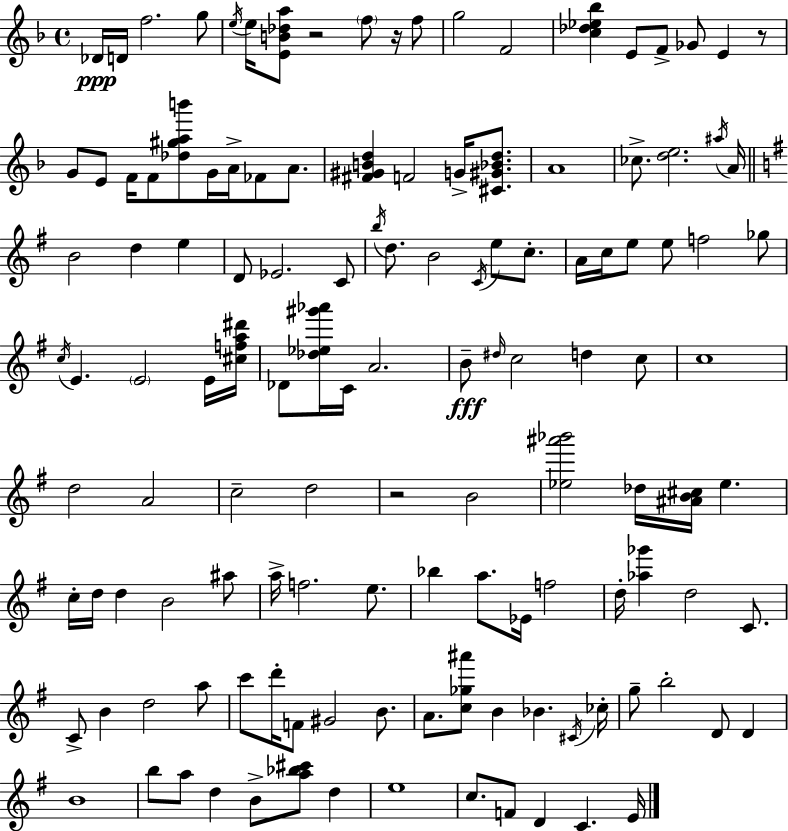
X:1
T:
M:C
L:1/8
K:F
!ppp!_D/2 =D/2 f6 g | {/e/2} e/2 [E=B_da] z4 f z/2 f | g4 F4 | [c_d_eb]2 =E !accent!F _G =E2 z |
G E F/2 F [_d^ga=b'] =G/2 !accent!A/2 _F A3/2 | [^F^G=Bd]2 =F4 !accent!=G/2 [^C^G_Bd]3/2 | A8 | !accent!_c3/2 [de]6 {/^a/2} =A/2 ||
K:G
B4 d2 e2 | D _E6 C | {/b/2} d3/2 B4 {/C/2} e .c3/2 | A/2 c/2 e e =f4 _g |
{/c/2} E3 E4 E/2 [^c=fa^d']/2 | _D [_d_e^g'_a']/2 C/2 =A6 | !fff!!tenuto!B {^d/2} c4 =d2 c | c8 |
d4 A4 | !tenuto!c4 d4 | z4 B4 | [_e^a'_b']4 _d/2 [^A=B^c]/2 _e3 |
.c/2 d/2 d2 B4 ^a | !accent!a/2 =f6 e3/2 | _b2 a3/2 _E/2 =f4 | .d/2 [_a_g']2 d4 C3/2 |
!accent!C B2 d4 a | c' .d'/2 =F ^G4 B3/2 | A3/2 [c_g^a'] B2 _B3 {/^C/2} ._c/2 | !tenuto!g .b4 D D2 |
B8 | b a d2 !accent!B [a_b^c'] d2 | e8 | c3/2 =F D2 C3 E/2 |]